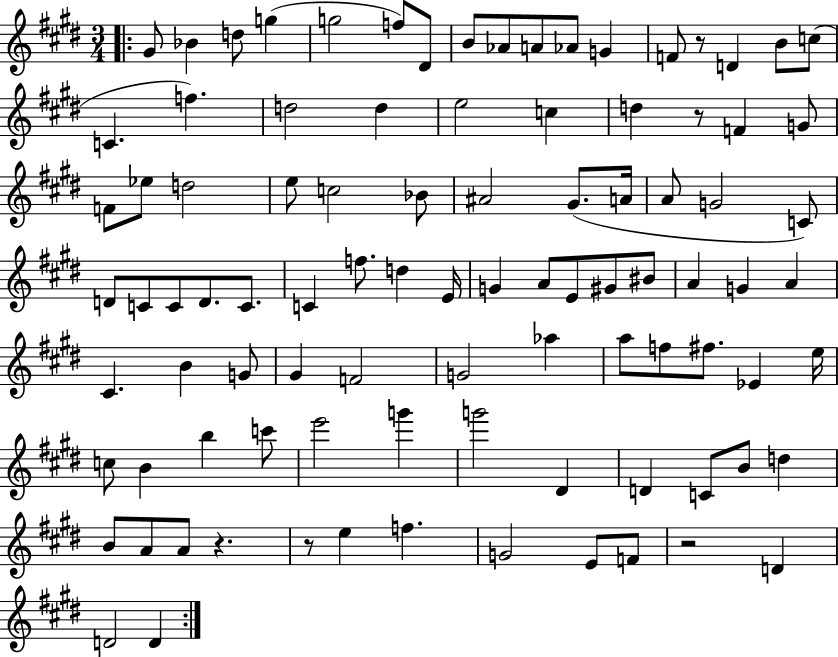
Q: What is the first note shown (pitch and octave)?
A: G#4